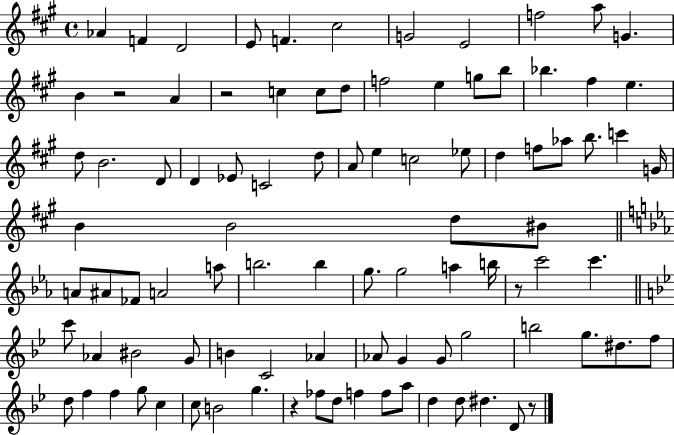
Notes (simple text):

Ab4/q F4/q D4/h E4/e F4/q. C#5/h G4/h E4/h F5/h A5/e G4/q. B4/q R/h A4/q R/h C5/q C5/e D5/e F5/h E5/q G5/e B5/e Bb5/q. F#5/q E5/q. D5/e B4/h. D4/e D4/q Eb4/e C4/h D5/e A4/e E5/q C5/h Eb5/e D5/q F5/e Ab5/e B5/e. C6/q G4/s B4/q B4/h D5/e B#4/e A4/e A#4/e Fb4/e A4/h A5/e B5/h. B5/q G5/e. G5/h A5/q B5/s R/e C6/h C6/q. C6/e Ab4/q B#4/h G4/e B4/q C4/h Ab4/q Ab4/e G4/q G4/e G5/h B5/h G5/e. D#5/e. F5/e D5/e F5/q F5/q G5/e C5/q C5/e B4/h G5/q. R/q Fb5/e D5/e F5/q F5/e A5/e D5/q D5/e D#5/q. D4/e R/e